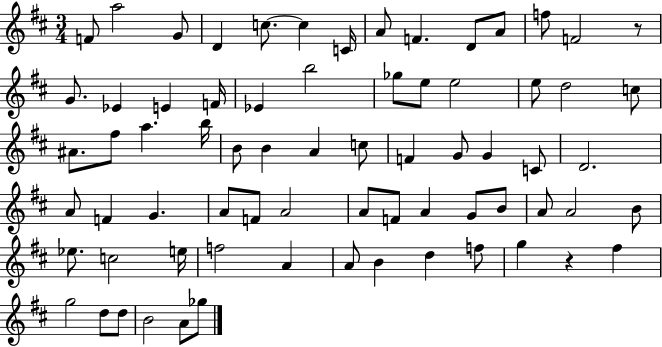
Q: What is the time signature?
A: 3/4